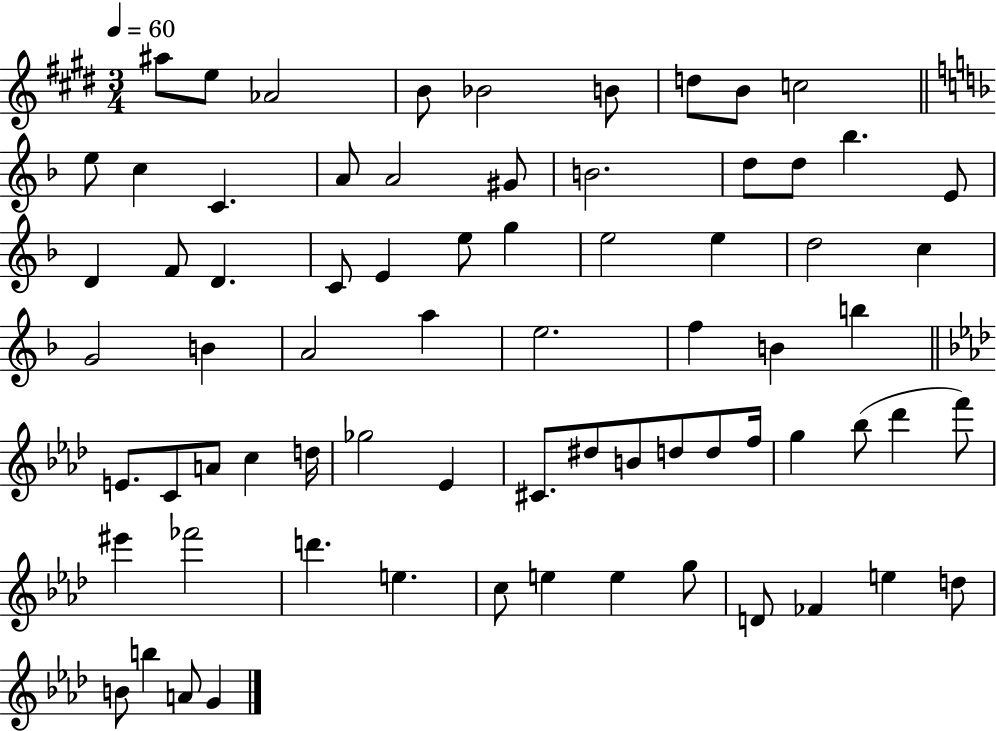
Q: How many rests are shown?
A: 0